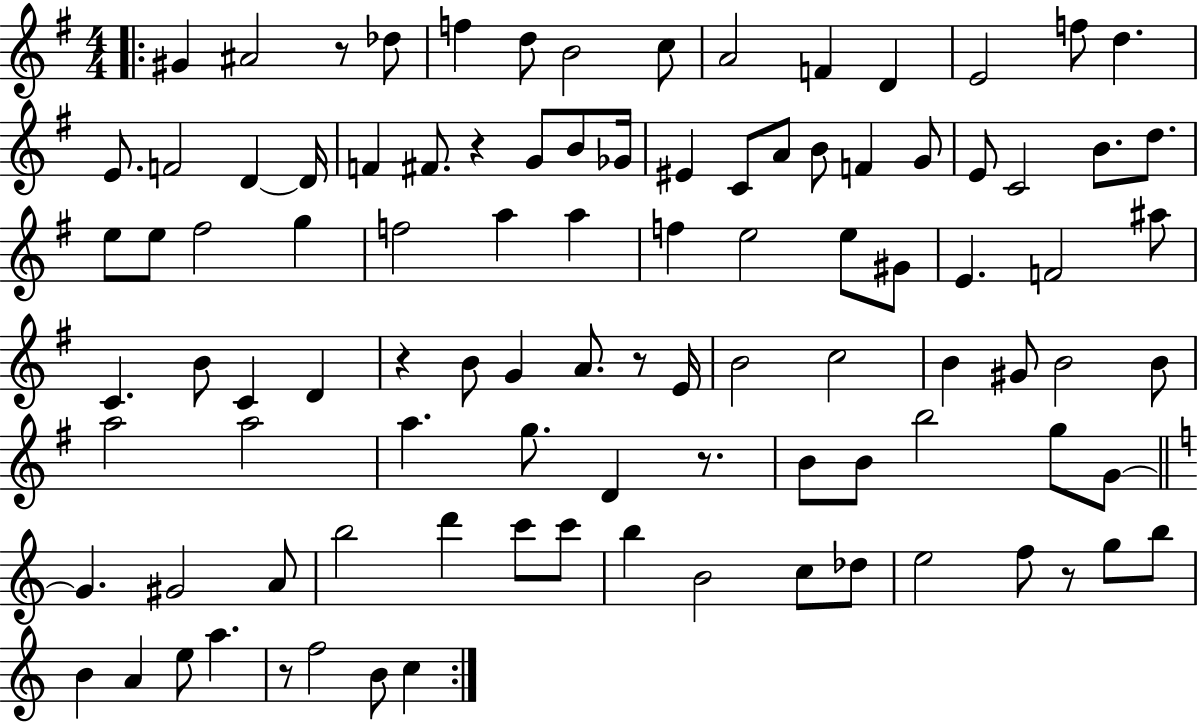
G#4/q A#4/h R/e Db5/e F5/q D5/e B4/h C5/e A4/h F4/q D4/q E4/h F5/e D5/q. E4/e. F4/h D4/q D4/s F4/q F#4/e. R/q G4/e B4/e Gb4/s E#4/q C4/e A4/e B4/e F4/q G4/e E4/e C4/h B4/e. D5/e. E5/e E5/e F#5/h G5/q F5/h A5/q A5/q F5/q E5/h E5/e G#4/e E4/q. F4/h A#5/e C4/q. B4/e C4/q D4/q R/q B4/e G4/q A4/e. R/e E4/s B4/h C5/h B4/q G#4/e B4/h B4/e A5/h A5/h A5/q. G5/e. D4/q R/e. B4/e B4/e B5/h G5/e G4/e G4/q. G#4/h A4/e B5/h D6/q C6/e C6/e B5/q B4/h C5/e Db5/e E5/h F5/e R/e G5/e B5/e B4/q A4/q E5/e A5/q. R/e F5/h B4/e C5/q